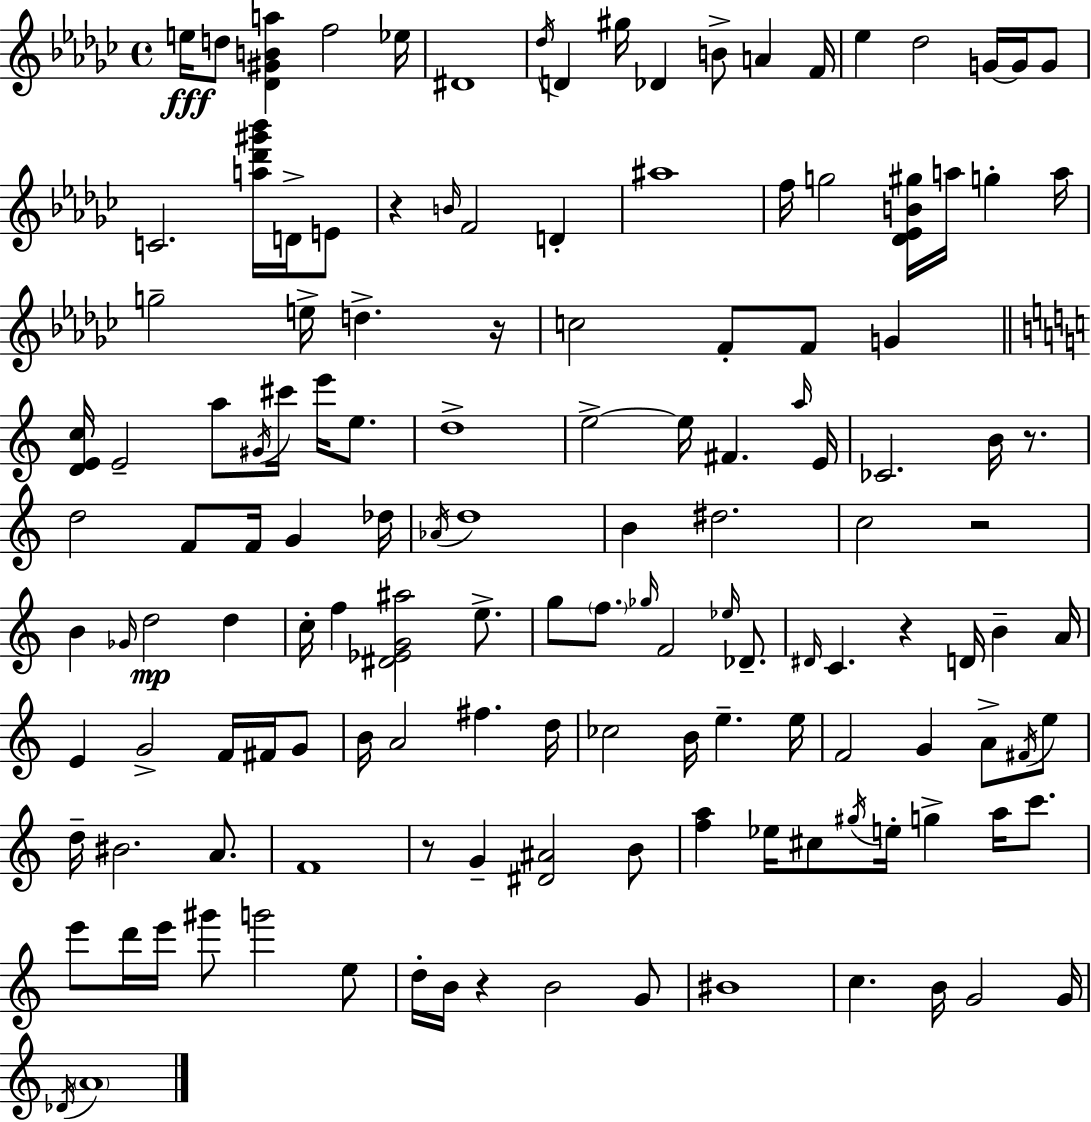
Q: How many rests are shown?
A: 7